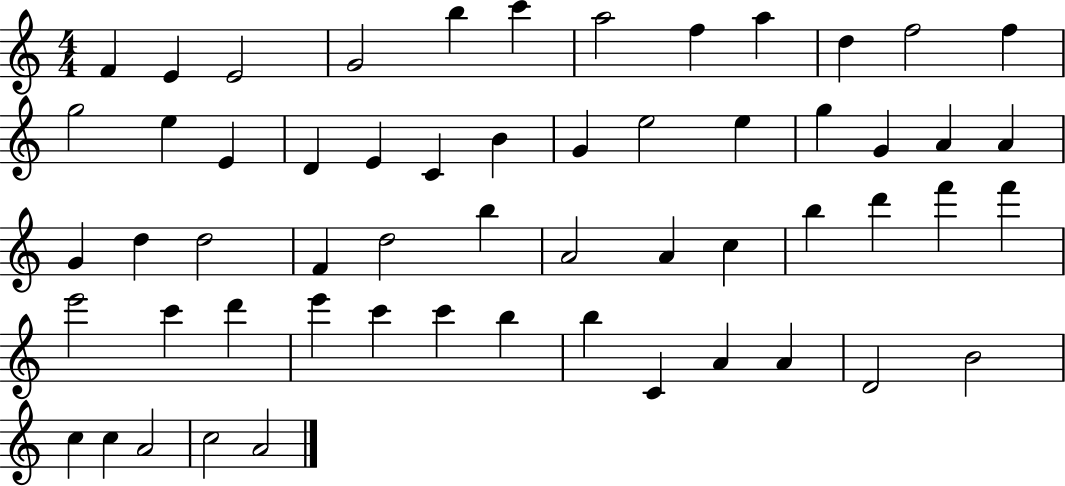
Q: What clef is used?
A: treble